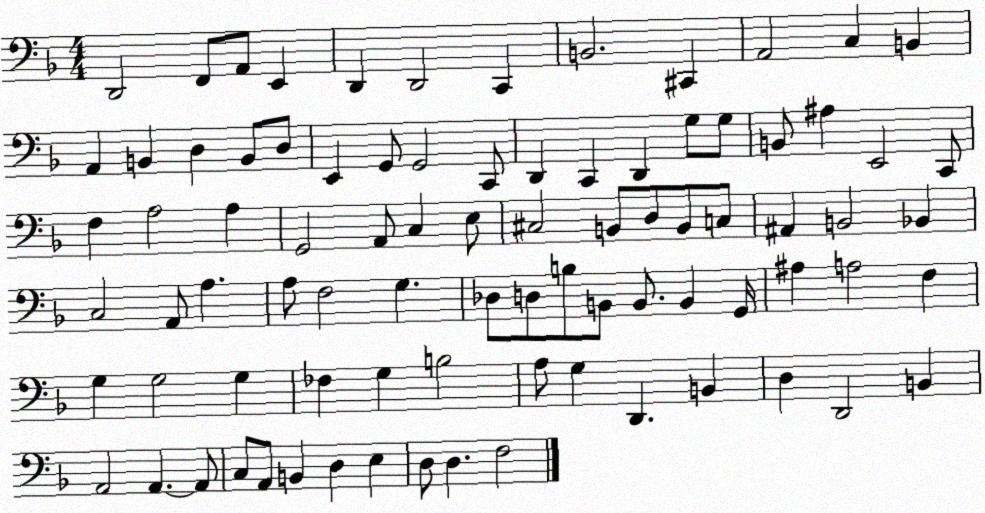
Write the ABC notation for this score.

X:1
T:
M:4/4
L:1/8
K:F clef=bass
D,,4 F,, A,, E,,2 | D,,2 D,,4 C,,2 | =B,,6 ^C,,2 | A,,4 C,2 =B,,2 |
A,,2 =B,,2 D,2 =B,, D, | E,,2 G,, G,,4 C,, | D,,2 C,,2 D,,2 G, G, | =B,, ^A,2 E,,4 C,, |
F,2 A,4 A,2 | G,,4 A,, C,2 E, | ^C,4 =B,, D, =B,, =C, | ^A,,2 =B,,4 _B,,2 |
C,4 A,, A,3 | A, F,4 G,3 | _D, =D, =B, =B,, =B,,3/2 =B,,2 G,,/2 | ^A,2 =A,4 F,2 |
G,2 G,4 G,2 | _F,2 G,2 =B,4 | A, G,2 D,,3 =B,,2 | D,2 D,,4 =B,,2 |
A,,4 A,,3- A,, | C, A,, =B,,2 D,2 E,2 | D, D,3 F,4 |]